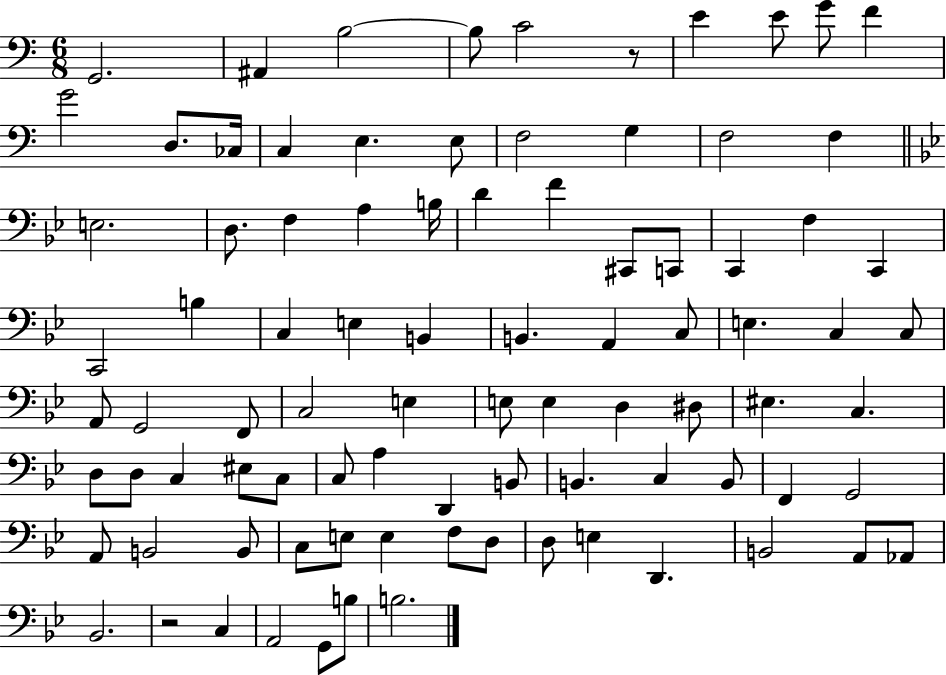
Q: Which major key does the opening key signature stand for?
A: C major